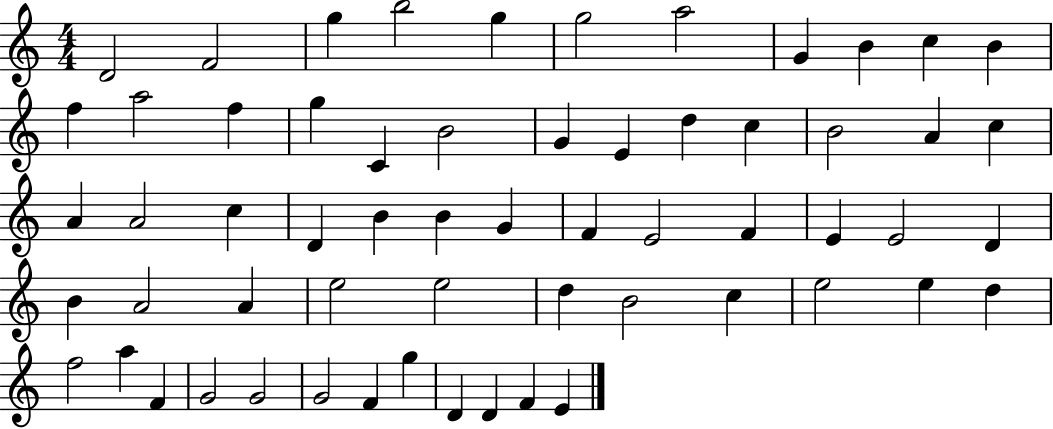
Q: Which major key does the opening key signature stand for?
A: C major